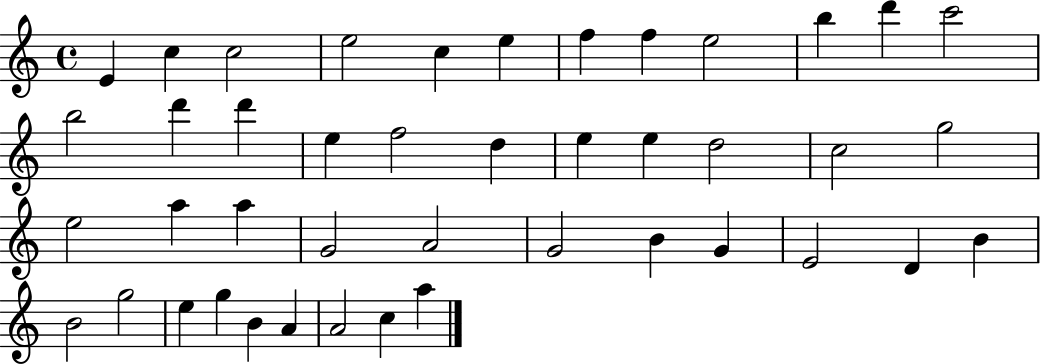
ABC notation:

X:1
T:
M:C
L:1/8
K:C
E2 c2 c4 | e4 c2 e2 | f2 f2 e4 | b2 d'2 c'4 |
b4 d'2 d'2 | e2 f4 d2 | e2 e2 d4 | c4 g4 |
e4 a2 a2 | G4 A4 | G4 B2 G2 | E4 D2 B2 |
B4 g4 | e2 g2 B2 A2 | A4 c2 a2 |]